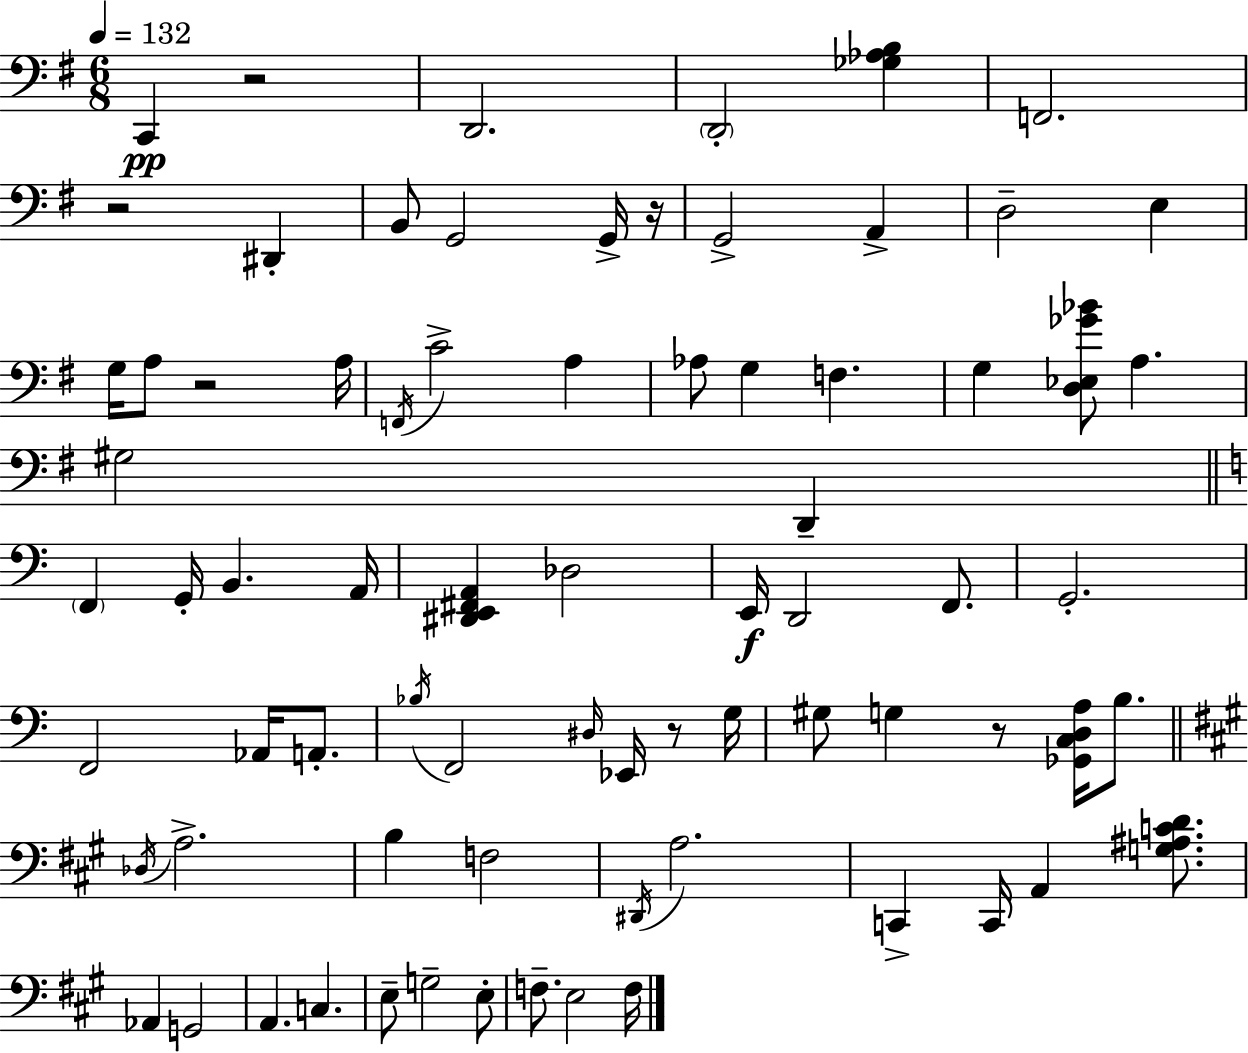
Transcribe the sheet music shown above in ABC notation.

X:1
T:
M:6/8
L:1/8
Q:1/4=132
K:G clef=bass
!pp!C,,2 z4 | D,,6 | .D,,4 [_G,_A,B,]2 | =F,,6 |
z4 .^D,,2 | B,, G,,4 !accent!G,,/2 z/2 | !accent!G,,4 !accent!A,,2 | !tenuto!D,4 E,2 |
G,/2 A, z4 A,/2 | {/=F,,/2} !accent!C4 A,2 | _A, G,2 =F,3 | G,2 [D,_E,_G_B] A,3 |
^G,4 !tenuto!D,,2 ||
K:C clef=bass
F,,2 .G,,/2 B,,3 A,,/2 | [^D,,E,,^F,,A,,]2 _D,4 | !f!E,,/2 D,,4 F,,3/2 | .G,,6 |
F,,4 _A,,/2 .=A,,3/2 | {/_B,/2} F,,4 {^D,/2} _E,,/2 z G,/2 | ^G, =G,2 z [_G,,C,D,A,]/2 B,3/2 ||
K:A clef=bass
{/_D,/2} !accent!A,6 | B,2 =F,4 | {/^D,,/2} A,6 | !accent!=C,,2 =C,,/2 A,,2 [=G,^A,=CD]3/2 |
_A,,2 =G,,4 | A,,3 =C,3 | !tenuto!E, !tenuto!=G,4 .E, | !tenuto!=F,3/2 E,4 =F,/2 |]